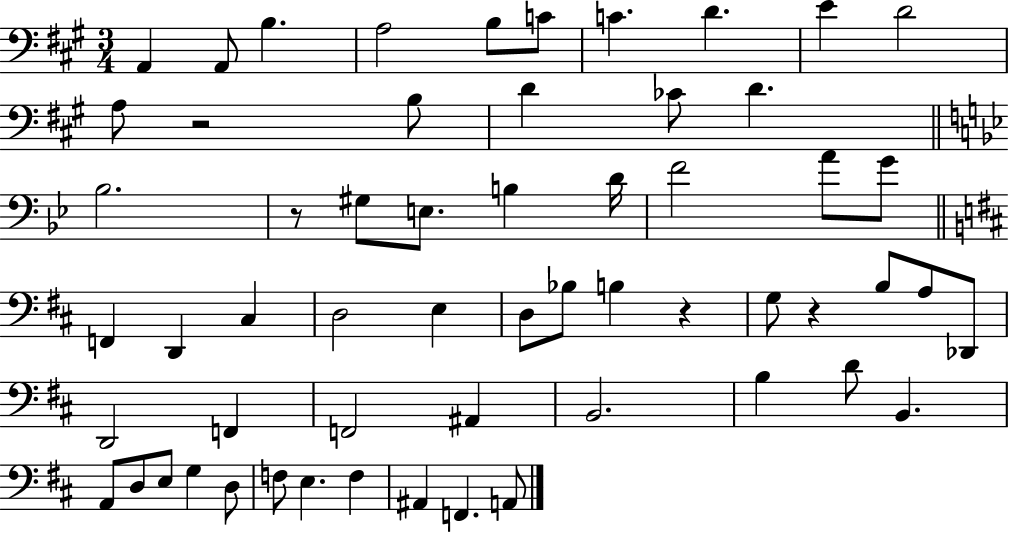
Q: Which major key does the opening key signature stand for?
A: A major